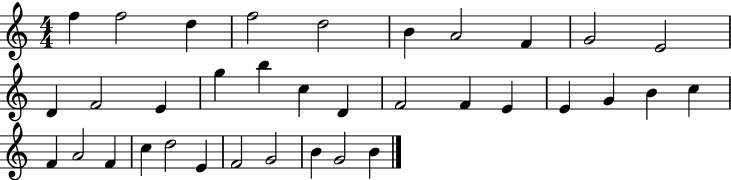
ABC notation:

X:1
T:
M:4/4
L:1/8
K:C
f2 f4 d2 | f4 d4 | B2 A4 F2 | G4 E4 |
D2 F4 E2 | g2 b2 c2 D2 | F4 F2 E2 | E2 G2 B2 c2 |
F2 A4 F2 | c2 d4 E2 | F4 G4 | B2 G4 B2 |]